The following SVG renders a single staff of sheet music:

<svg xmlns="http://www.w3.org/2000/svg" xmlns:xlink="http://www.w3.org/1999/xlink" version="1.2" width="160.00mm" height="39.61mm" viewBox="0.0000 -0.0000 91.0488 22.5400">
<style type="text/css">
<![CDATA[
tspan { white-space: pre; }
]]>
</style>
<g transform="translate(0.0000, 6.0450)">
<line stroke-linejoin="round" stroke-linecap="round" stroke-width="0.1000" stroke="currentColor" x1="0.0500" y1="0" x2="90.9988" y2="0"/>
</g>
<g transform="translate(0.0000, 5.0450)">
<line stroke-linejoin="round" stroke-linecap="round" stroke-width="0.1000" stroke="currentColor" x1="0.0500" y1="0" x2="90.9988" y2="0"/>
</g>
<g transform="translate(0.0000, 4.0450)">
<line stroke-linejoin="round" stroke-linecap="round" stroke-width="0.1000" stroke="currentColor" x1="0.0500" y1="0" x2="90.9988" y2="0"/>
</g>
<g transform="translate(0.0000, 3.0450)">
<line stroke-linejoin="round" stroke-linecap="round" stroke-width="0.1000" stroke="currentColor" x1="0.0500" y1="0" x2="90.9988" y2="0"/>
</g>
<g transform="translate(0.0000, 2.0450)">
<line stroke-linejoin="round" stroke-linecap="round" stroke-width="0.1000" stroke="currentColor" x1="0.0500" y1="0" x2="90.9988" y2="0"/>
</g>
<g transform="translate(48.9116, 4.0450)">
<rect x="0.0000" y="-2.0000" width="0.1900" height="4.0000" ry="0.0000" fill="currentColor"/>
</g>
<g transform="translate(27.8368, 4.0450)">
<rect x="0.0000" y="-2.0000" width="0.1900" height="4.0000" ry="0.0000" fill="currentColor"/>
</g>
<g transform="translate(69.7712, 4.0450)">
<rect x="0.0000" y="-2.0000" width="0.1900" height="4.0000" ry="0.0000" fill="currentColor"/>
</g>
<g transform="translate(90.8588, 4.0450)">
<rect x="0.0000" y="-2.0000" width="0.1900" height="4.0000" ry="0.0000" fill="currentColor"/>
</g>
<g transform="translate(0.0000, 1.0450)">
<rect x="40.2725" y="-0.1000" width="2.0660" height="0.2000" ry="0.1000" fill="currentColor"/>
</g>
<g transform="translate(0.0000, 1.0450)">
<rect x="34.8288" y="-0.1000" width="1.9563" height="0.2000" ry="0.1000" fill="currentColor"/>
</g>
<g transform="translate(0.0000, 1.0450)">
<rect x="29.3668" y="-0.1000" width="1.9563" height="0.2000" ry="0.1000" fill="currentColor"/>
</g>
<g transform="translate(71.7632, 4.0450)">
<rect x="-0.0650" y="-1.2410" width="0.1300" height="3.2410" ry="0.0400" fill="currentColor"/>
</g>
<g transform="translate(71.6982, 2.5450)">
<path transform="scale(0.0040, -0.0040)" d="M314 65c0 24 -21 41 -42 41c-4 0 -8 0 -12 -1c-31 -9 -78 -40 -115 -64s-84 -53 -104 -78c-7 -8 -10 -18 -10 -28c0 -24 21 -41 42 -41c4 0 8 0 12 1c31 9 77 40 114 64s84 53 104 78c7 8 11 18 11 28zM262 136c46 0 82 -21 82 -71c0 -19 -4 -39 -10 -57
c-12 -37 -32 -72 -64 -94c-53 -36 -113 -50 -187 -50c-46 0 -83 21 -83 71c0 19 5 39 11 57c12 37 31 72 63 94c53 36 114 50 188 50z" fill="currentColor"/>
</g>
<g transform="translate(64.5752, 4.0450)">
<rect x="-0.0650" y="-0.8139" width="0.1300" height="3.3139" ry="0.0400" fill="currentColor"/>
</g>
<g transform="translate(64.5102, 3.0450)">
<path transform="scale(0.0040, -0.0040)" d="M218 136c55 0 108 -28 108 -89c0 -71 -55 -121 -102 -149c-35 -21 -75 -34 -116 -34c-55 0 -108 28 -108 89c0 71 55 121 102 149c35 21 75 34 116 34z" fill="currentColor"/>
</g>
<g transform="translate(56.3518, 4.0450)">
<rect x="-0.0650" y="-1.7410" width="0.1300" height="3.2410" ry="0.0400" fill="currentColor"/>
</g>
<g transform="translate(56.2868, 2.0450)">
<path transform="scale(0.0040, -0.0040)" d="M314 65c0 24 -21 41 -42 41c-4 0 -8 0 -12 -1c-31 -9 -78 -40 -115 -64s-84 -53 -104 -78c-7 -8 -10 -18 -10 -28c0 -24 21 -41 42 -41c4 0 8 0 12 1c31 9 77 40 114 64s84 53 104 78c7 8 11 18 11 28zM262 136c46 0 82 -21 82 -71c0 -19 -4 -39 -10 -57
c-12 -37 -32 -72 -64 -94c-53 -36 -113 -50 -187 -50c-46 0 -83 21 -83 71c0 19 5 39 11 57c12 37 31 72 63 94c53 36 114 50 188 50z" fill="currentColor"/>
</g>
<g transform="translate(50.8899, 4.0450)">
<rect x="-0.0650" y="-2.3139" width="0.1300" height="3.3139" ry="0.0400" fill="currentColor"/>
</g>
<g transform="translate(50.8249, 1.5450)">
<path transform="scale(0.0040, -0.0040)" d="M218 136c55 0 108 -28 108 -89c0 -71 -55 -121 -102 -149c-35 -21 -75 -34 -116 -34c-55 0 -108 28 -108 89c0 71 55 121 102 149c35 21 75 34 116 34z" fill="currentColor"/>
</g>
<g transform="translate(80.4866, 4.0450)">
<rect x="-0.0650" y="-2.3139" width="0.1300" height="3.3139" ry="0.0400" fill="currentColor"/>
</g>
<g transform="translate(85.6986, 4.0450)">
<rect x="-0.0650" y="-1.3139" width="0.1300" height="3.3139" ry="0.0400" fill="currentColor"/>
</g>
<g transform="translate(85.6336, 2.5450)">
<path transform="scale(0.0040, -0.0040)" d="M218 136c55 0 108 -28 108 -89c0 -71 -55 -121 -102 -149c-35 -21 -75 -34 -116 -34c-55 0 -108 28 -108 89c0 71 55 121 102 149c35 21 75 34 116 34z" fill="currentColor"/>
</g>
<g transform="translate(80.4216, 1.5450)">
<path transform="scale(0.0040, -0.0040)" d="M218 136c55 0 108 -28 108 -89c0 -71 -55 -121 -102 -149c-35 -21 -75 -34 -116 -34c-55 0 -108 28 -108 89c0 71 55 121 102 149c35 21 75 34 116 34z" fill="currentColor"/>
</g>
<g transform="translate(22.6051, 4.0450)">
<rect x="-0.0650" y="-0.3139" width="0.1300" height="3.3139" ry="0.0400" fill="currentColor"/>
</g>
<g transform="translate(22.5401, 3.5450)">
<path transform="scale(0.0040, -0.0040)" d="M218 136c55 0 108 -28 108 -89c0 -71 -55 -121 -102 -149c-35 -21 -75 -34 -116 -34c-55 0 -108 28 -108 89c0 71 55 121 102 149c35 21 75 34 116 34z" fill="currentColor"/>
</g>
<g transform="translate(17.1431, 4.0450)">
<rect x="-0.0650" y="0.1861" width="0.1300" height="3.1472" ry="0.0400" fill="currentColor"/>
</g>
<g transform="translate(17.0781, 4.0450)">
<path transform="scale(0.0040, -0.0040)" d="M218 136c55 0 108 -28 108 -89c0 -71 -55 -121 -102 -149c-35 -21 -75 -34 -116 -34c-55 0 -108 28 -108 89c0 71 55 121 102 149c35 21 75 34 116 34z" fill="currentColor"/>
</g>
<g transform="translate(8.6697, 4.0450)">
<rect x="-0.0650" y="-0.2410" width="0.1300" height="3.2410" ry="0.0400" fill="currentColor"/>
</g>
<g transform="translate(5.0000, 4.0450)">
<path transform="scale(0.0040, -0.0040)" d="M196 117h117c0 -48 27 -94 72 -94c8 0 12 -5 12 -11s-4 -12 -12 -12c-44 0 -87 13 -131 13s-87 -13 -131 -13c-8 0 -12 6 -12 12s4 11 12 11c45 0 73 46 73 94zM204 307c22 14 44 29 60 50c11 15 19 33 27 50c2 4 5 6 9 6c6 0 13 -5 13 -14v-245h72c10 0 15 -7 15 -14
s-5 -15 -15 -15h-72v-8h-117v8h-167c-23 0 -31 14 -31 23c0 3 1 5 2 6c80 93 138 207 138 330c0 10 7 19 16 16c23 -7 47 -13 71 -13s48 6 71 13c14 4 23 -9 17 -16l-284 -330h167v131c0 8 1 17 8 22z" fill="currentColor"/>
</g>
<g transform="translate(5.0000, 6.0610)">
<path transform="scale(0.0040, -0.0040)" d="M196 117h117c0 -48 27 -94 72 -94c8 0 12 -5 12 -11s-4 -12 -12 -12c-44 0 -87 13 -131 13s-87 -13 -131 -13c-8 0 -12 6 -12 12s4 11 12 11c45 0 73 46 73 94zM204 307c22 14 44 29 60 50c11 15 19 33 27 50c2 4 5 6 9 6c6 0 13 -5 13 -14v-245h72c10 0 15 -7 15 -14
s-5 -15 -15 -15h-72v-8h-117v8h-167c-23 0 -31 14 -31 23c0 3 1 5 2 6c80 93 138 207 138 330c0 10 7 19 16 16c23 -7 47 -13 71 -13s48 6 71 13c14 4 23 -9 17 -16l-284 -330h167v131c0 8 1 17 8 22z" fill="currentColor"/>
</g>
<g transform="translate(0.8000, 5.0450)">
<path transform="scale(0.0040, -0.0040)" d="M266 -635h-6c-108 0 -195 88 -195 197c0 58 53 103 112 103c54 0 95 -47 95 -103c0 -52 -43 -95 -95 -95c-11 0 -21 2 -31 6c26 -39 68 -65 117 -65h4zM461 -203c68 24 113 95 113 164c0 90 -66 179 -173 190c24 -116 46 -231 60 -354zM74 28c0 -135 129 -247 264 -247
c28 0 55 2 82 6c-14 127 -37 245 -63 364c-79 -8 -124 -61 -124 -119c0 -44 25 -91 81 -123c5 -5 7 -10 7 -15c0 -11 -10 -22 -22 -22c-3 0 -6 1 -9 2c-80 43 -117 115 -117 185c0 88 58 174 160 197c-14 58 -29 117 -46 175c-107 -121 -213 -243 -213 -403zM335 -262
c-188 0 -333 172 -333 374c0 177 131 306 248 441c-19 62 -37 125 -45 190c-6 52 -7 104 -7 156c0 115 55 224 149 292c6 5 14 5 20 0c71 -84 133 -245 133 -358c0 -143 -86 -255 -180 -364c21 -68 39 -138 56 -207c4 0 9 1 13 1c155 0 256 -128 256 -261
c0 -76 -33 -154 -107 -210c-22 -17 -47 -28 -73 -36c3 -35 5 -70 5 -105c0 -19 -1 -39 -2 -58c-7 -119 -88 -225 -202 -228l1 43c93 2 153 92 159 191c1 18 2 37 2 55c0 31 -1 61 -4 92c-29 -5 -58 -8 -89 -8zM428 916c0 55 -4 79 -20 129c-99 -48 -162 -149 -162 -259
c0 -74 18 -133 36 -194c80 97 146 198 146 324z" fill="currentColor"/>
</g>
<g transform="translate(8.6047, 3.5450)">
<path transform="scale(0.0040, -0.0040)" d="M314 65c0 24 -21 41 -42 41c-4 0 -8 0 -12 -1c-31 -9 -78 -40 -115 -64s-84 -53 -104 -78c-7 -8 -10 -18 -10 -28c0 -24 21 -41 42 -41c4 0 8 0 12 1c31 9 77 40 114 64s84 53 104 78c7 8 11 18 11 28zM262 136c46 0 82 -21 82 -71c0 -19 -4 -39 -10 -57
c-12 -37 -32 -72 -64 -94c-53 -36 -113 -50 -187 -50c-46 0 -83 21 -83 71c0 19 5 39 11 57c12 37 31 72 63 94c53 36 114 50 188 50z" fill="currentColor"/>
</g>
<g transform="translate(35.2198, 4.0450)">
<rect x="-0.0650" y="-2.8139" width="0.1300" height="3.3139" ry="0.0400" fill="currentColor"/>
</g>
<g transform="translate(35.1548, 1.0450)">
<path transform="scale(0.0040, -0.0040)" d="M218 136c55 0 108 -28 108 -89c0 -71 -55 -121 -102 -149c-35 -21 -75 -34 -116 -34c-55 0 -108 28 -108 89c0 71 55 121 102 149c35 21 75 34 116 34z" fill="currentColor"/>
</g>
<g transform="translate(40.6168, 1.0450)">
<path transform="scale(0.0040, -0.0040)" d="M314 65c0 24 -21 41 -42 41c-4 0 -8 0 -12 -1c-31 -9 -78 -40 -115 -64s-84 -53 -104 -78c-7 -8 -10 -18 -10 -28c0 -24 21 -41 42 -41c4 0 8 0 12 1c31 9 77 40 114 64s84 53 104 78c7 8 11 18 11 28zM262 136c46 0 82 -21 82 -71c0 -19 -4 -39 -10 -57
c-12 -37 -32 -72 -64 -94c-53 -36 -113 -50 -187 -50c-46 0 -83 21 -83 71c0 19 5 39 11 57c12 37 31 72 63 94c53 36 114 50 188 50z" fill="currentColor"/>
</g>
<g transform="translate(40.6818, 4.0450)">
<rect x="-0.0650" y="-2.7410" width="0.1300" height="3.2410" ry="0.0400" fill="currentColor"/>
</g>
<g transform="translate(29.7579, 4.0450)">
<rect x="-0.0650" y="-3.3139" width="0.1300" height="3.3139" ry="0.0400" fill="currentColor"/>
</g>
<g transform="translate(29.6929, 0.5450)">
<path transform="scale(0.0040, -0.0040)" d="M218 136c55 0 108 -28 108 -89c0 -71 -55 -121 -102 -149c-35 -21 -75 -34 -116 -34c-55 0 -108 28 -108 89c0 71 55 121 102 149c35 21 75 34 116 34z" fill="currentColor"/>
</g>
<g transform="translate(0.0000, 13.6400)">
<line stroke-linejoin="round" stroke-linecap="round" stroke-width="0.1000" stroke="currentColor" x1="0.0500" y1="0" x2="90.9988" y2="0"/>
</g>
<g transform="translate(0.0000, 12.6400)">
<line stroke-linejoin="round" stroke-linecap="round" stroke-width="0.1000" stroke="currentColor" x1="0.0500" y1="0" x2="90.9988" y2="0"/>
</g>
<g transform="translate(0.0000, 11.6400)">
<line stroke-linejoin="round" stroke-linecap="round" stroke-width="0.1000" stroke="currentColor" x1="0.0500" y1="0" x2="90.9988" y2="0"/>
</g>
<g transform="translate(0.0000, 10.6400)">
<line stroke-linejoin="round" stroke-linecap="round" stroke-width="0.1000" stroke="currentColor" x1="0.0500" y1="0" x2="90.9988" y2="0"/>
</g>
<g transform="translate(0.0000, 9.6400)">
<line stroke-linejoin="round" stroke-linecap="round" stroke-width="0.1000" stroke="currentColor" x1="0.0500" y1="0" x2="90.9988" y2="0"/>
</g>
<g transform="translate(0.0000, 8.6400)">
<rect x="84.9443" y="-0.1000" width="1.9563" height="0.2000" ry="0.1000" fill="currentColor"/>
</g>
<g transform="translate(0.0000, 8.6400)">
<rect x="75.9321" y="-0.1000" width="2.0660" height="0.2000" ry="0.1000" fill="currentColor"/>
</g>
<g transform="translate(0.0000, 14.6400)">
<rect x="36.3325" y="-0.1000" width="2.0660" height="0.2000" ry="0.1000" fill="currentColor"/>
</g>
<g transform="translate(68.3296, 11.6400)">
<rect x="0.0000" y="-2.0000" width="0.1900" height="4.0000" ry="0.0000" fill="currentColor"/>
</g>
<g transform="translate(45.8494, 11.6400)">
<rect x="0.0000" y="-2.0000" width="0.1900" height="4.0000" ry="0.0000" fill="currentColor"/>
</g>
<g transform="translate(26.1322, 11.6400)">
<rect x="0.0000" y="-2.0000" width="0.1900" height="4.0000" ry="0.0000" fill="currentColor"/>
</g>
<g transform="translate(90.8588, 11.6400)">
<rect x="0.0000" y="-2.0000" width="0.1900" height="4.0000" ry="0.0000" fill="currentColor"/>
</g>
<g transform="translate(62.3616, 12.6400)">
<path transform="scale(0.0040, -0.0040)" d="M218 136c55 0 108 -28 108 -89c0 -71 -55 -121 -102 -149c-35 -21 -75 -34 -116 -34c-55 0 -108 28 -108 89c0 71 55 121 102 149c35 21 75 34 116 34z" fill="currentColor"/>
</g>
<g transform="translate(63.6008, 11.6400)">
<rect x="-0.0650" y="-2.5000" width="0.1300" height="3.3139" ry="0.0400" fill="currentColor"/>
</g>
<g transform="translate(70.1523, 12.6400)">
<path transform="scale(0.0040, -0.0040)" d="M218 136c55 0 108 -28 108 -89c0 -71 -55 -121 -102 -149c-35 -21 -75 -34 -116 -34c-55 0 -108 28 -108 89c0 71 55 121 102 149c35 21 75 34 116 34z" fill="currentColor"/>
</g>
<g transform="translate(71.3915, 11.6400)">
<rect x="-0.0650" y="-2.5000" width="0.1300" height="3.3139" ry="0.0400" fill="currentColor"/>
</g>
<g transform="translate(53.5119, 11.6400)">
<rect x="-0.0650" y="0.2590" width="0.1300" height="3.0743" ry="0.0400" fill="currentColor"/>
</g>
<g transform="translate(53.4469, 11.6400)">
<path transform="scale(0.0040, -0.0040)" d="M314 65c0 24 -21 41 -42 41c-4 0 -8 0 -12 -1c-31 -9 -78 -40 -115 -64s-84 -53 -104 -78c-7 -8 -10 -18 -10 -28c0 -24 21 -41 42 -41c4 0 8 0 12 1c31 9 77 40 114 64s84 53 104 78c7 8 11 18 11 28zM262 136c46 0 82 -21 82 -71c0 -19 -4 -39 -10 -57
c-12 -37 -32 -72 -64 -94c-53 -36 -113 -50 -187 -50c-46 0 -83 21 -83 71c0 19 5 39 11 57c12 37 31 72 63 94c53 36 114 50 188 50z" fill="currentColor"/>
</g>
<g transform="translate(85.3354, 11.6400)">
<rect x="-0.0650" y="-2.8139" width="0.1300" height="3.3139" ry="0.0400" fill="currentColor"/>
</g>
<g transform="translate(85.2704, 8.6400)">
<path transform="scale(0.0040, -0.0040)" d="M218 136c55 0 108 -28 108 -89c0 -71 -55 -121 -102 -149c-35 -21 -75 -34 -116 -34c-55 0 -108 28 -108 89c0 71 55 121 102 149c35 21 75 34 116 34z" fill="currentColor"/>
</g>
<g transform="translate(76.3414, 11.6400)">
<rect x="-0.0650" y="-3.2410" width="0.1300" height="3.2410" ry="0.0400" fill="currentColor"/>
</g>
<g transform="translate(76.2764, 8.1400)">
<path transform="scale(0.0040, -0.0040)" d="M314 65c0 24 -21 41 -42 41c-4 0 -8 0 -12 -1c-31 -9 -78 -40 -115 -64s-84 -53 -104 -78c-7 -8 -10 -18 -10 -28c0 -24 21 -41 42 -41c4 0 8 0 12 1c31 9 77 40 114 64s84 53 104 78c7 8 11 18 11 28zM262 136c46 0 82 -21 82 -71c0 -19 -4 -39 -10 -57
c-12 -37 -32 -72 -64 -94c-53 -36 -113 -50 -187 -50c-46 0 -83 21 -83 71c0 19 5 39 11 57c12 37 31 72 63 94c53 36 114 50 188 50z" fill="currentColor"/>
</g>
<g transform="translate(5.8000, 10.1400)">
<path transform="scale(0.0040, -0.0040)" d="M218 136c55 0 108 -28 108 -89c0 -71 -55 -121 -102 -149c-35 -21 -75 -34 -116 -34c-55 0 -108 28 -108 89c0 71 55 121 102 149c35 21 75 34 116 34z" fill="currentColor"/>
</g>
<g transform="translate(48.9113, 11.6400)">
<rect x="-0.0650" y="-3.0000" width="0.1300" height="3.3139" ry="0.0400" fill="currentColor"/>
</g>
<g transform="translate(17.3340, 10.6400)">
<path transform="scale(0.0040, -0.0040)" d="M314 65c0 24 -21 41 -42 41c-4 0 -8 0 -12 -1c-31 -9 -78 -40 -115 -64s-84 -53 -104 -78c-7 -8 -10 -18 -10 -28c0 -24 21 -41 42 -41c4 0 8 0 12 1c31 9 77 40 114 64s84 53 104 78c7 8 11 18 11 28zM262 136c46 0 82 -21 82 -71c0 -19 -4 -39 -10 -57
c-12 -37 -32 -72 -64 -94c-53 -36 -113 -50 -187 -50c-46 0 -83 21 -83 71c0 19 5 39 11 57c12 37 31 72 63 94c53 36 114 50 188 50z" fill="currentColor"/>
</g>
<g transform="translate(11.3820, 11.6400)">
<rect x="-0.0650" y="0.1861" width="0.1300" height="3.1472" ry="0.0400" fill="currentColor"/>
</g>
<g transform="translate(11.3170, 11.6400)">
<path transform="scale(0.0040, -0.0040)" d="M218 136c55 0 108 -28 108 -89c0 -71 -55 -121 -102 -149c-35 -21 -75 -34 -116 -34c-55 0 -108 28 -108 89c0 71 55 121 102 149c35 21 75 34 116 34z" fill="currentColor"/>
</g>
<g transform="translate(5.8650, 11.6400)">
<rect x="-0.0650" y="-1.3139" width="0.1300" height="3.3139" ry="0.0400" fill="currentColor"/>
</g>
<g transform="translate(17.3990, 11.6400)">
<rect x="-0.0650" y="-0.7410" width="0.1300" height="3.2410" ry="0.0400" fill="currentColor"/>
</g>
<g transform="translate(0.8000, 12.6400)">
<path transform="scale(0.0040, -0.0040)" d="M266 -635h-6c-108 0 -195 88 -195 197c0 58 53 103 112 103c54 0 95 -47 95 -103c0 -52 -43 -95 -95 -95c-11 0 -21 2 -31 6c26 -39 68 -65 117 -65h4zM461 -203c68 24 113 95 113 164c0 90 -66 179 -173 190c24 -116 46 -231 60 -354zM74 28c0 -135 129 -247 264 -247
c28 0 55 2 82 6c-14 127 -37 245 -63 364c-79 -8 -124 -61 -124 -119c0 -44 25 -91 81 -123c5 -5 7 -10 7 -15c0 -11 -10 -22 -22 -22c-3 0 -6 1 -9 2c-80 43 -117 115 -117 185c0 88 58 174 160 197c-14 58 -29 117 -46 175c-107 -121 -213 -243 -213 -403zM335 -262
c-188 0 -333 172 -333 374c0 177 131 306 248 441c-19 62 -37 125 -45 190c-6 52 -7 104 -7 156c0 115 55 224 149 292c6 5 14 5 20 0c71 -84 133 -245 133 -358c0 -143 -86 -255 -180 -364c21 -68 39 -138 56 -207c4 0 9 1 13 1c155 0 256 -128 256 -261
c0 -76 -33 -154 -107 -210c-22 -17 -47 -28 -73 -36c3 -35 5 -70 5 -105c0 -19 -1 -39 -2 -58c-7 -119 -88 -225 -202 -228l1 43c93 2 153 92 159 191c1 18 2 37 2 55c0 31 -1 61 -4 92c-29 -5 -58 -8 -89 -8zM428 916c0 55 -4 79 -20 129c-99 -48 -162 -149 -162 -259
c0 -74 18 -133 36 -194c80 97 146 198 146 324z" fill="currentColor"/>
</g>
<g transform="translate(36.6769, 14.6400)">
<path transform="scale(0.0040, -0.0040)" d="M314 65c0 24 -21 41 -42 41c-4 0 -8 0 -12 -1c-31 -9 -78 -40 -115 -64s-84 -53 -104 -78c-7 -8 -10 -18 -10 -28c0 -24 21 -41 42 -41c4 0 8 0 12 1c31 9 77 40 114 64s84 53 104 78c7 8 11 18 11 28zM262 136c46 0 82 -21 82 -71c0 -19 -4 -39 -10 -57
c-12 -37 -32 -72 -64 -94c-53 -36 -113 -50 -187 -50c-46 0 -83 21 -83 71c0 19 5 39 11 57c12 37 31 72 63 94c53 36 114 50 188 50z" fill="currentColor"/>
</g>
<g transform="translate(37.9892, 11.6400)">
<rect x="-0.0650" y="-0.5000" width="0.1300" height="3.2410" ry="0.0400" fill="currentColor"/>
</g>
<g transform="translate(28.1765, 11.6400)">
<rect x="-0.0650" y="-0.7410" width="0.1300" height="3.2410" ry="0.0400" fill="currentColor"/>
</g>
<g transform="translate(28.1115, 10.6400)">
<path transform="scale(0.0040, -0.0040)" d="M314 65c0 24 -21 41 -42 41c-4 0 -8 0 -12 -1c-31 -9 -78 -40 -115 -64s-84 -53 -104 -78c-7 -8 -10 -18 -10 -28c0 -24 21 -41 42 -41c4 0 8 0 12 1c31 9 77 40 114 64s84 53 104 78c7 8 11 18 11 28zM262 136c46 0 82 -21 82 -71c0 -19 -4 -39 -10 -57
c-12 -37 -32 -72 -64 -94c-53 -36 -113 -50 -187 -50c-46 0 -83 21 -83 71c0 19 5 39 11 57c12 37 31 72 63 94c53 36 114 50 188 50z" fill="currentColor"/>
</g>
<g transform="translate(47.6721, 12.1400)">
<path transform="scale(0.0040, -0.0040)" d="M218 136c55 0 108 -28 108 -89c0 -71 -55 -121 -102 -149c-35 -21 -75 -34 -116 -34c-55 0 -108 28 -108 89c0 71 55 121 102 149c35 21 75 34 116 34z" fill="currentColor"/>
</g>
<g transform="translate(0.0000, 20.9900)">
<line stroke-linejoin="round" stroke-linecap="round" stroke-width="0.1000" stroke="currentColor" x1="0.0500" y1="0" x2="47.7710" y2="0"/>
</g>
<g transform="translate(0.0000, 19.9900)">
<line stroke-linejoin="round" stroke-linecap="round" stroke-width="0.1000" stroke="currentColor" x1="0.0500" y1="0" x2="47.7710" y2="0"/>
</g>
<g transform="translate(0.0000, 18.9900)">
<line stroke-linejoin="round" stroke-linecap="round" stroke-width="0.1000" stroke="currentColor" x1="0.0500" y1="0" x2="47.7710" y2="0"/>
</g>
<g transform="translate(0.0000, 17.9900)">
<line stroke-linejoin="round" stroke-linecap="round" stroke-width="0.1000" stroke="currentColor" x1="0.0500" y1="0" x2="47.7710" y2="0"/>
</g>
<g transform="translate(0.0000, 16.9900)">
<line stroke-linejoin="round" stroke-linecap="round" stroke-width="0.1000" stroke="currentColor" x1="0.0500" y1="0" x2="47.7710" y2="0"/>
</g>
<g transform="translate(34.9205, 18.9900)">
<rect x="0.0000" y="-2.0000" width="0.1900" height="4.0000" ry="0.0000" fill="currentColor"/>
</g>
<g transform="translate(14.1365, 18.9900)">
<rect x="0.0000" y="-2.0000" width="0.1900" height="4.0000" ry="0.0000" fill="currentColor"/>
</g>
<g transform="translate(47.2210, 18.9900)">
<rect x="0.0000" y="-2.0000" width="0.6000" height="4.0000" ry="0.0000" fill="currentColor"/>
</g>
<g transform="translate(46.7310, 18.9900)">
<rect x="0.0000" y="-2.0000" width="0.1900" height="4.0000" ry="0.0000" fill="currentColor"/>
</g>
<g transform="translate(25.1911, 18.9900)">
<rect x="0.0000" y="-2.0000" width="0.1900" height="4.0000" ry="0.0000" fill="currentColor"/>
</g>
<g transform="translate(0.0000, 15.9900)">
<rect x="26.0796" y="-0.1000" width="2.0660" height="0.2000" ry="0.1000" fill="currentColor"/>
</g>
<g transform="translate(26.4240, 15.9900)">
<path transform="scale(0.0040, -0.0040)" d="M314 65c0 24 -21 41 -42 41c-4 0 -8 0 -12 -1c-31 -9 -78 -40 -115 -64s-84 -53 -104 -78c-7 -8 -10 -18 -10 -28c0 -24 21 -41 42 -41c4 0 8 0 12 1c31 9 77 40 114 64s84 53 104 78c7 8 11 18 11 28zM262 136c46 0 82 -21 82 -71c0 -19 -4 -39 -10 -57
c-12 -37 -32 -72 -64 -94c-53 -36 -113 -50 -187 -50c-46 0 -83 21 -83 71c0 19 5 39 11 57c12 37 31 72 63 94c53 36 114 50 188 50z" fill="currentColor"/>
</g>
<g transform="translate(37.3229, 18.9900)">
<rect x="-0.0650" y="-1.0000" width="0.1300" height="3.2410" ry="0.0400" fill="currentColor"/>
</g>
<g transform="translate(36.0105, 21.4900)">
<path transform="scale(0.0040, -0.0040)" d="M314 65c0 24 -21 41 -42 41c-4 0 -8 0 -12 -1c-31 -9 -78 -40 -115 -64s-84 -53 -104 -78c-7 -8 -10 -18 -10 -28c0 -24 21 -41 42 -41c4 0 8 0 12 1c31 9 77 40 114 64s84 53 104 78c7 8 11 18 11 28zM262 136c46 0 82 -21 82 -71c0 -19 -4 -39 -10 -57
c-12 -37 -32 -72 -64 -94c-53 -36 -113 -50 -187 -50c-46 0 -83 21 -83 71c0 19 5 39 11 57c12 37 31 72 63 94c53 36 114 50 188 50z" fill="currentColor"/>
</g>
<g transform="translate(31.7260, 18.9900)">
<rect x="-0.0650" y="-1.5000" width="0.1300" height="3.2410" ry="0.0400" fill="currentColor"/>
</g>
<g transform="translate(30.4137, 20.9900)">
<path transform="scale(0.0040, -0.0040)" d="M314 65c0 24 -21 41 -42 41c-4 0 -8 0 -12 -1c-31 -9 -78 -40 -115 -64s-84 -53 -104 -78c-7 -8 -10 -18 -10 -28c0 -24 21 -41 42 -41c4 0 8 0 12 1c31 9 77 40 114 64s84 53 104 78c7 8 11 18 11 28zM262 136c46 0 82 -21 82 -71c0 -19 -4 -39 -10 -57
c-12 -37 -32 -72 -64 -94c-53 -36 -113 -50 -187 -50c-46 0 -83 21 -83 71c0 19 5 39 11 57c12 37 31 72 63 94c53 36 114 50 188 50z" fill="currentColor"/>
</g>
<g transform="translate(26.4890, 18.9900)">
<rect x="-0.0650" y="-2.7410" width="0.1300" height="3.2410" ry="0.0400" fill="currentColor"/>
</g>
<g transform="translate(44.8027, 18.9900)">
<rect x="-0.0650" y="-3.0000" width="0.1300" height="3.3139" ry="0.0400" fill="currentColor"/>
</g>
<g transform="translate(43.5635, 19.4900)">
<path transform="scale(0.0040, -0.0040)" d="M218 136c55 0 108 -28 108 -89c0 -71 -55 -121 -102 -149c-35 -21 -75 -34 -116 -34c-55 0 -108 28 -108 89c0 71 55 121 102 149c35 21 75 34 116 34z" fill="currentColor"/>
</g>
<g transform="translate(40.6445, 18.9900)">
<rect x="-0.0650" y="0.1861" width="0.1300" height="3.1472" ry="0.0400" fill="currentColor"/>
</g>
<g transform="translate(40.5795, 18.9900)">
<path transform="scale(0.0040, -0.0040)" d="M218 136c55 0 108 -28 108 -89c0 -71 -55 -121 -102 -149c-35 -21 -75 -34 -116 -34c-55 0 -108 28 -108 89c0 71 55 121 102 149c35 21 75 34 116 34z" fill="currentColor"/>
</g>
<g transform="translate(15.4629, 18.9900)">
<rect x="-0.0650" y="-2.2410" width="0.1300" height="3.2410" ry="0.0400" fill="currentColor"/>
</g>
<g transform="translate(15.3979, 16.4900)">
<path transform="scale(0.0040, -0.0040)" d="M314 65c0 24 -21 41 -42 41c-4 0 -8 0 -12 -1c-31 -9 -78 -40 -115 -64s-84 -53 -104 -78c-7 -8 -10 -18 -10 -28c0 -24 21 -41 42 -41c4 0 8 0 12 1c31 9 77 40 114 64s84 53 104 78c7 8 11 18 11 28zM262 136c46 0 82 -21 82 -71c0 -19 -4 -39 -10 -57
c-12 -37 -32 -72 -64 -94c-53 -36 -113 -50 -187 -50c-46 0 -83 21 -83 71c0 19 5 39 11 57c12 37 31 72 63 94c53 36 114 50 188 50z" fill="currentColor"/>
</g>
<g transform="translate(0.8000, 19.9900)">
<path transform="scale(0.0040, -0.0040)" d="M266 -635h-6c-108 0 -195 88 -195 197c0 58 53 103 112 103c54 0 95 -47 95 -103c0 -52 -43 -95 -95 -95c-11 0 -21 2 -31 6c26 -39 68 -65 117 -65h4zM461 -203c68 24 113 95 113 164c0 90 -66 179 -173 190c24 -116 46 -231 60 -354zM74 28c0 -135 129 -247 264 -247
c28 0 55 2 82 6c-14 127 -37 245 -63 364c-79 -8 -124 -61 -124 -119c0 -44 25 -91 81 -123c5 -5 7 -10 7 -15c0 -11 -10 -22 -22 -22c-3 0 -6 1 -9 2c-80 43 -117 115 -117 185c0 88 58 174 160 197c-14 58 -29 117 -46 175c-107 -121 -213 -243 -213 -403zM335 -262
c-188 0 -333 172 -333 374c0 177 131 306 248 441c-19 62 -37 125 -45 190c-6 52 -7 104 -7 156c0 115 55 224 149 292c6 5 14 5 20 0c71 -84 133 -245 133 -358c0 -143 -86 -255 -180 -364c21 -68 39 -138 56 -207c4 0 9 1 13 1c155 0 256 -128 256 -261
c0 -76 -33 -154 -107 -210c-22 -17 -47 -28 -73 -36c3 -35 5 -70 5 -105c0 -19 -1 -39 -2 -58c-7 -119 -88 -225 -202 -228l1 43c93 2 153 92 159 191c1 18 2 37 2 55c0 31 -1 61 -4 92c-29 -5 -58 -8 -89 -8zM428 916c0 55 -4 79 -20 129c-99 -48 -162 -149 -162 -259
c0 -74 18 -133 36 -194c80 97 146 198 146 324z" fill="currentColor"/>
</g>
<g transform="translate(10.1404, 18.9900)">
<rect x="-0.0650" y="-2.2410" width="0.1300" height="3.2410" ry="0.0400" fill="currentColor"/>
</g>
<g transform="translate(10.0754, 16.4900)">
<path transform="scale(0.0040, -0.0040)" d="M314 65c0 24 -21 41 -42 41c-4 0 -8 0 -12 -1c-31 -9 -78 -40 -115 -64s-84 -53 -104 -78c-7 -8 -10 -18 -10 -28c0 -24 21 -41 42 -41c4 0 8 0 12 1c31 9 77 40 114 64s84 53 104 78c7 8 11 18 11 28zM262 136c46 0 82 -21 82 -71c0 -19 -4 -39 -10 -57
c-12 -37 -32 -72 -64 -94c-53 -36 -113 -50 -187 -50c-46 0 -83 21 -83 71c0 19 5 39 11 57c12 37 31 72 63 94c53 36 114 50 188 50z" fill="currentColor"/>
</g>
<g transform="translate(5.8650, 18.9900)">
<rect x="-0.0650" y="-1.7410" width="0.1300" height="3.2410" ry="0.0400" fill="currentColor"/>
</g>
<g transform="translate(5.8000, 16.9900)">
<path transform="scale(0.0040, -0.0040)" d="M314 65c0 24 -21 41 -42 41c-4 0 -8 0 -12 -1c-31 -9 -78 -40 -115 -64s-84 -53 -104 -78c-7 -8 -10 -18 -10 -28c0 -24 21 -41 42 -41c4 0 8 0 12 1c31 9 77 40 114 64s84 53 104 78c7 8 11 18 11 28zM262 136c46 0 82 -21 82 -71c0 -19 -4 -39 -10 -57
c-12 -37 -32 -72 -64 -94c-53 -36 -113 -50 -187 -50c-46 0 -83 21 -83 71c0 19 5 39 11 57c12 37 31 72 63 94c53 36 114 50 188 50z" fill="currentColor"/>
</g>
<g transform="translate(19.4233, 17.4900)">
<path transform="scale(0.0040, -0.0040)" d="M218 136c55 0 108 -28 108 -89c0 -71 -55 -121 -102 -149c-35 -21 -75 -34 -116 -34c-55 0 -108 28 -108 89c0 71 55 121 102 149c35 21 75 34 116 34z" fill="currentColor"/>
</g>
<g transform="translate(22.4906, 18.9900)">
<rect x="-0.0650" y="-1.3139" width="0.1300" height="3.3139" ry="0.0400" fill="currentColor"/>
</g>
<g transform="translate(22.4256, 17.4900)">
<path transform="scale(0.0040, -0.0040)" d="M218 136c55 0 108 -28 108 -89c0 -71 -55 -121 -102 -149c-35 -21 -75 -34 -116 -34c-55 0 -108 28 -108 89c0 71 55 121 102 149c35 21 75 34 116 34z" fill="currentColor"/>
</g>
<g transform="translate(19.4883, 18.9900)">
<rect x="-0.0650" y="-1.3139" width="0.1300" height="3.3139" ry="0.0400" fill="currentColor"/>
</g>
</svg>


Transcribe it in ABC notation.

X:1
T:
M:4/4
L:1/8
K:C
c4 B2 c2 | b2 a2 a4 | g2 f4 d2 | e4 g2 e2 |
e2 B2 d4 | d4 C4 | A2 B4 G2 | G2 b4 a2 |
f4 g4 | g4 e2 e2 | a4 E4 | D4 B2 A2 |]